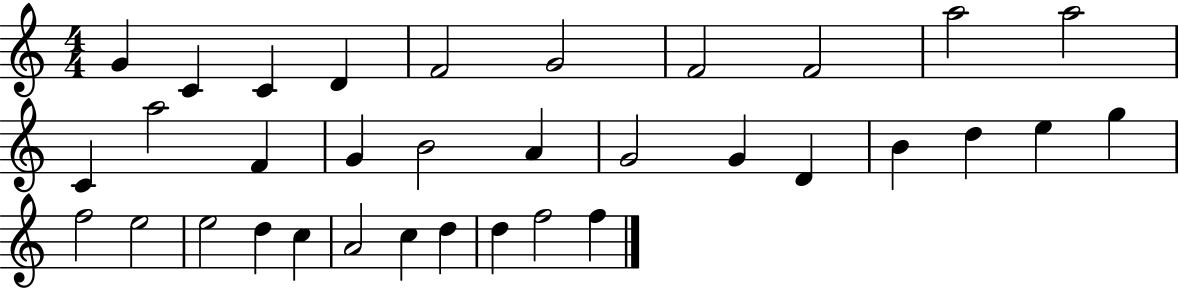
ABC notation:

X:1
T:
M:4/4
L:1/8
K:C
G2 C2 C2 D2 | F4 G4 | F4 F4 | a4 a4 |
C2 a4 F2 | G2 B4 A2 | G4 G2 D2 | B2 d2 e2 g2 |
f4 e4 | e4 d2 c2 | A4 c2 d2 | d2 f4 f2 |]